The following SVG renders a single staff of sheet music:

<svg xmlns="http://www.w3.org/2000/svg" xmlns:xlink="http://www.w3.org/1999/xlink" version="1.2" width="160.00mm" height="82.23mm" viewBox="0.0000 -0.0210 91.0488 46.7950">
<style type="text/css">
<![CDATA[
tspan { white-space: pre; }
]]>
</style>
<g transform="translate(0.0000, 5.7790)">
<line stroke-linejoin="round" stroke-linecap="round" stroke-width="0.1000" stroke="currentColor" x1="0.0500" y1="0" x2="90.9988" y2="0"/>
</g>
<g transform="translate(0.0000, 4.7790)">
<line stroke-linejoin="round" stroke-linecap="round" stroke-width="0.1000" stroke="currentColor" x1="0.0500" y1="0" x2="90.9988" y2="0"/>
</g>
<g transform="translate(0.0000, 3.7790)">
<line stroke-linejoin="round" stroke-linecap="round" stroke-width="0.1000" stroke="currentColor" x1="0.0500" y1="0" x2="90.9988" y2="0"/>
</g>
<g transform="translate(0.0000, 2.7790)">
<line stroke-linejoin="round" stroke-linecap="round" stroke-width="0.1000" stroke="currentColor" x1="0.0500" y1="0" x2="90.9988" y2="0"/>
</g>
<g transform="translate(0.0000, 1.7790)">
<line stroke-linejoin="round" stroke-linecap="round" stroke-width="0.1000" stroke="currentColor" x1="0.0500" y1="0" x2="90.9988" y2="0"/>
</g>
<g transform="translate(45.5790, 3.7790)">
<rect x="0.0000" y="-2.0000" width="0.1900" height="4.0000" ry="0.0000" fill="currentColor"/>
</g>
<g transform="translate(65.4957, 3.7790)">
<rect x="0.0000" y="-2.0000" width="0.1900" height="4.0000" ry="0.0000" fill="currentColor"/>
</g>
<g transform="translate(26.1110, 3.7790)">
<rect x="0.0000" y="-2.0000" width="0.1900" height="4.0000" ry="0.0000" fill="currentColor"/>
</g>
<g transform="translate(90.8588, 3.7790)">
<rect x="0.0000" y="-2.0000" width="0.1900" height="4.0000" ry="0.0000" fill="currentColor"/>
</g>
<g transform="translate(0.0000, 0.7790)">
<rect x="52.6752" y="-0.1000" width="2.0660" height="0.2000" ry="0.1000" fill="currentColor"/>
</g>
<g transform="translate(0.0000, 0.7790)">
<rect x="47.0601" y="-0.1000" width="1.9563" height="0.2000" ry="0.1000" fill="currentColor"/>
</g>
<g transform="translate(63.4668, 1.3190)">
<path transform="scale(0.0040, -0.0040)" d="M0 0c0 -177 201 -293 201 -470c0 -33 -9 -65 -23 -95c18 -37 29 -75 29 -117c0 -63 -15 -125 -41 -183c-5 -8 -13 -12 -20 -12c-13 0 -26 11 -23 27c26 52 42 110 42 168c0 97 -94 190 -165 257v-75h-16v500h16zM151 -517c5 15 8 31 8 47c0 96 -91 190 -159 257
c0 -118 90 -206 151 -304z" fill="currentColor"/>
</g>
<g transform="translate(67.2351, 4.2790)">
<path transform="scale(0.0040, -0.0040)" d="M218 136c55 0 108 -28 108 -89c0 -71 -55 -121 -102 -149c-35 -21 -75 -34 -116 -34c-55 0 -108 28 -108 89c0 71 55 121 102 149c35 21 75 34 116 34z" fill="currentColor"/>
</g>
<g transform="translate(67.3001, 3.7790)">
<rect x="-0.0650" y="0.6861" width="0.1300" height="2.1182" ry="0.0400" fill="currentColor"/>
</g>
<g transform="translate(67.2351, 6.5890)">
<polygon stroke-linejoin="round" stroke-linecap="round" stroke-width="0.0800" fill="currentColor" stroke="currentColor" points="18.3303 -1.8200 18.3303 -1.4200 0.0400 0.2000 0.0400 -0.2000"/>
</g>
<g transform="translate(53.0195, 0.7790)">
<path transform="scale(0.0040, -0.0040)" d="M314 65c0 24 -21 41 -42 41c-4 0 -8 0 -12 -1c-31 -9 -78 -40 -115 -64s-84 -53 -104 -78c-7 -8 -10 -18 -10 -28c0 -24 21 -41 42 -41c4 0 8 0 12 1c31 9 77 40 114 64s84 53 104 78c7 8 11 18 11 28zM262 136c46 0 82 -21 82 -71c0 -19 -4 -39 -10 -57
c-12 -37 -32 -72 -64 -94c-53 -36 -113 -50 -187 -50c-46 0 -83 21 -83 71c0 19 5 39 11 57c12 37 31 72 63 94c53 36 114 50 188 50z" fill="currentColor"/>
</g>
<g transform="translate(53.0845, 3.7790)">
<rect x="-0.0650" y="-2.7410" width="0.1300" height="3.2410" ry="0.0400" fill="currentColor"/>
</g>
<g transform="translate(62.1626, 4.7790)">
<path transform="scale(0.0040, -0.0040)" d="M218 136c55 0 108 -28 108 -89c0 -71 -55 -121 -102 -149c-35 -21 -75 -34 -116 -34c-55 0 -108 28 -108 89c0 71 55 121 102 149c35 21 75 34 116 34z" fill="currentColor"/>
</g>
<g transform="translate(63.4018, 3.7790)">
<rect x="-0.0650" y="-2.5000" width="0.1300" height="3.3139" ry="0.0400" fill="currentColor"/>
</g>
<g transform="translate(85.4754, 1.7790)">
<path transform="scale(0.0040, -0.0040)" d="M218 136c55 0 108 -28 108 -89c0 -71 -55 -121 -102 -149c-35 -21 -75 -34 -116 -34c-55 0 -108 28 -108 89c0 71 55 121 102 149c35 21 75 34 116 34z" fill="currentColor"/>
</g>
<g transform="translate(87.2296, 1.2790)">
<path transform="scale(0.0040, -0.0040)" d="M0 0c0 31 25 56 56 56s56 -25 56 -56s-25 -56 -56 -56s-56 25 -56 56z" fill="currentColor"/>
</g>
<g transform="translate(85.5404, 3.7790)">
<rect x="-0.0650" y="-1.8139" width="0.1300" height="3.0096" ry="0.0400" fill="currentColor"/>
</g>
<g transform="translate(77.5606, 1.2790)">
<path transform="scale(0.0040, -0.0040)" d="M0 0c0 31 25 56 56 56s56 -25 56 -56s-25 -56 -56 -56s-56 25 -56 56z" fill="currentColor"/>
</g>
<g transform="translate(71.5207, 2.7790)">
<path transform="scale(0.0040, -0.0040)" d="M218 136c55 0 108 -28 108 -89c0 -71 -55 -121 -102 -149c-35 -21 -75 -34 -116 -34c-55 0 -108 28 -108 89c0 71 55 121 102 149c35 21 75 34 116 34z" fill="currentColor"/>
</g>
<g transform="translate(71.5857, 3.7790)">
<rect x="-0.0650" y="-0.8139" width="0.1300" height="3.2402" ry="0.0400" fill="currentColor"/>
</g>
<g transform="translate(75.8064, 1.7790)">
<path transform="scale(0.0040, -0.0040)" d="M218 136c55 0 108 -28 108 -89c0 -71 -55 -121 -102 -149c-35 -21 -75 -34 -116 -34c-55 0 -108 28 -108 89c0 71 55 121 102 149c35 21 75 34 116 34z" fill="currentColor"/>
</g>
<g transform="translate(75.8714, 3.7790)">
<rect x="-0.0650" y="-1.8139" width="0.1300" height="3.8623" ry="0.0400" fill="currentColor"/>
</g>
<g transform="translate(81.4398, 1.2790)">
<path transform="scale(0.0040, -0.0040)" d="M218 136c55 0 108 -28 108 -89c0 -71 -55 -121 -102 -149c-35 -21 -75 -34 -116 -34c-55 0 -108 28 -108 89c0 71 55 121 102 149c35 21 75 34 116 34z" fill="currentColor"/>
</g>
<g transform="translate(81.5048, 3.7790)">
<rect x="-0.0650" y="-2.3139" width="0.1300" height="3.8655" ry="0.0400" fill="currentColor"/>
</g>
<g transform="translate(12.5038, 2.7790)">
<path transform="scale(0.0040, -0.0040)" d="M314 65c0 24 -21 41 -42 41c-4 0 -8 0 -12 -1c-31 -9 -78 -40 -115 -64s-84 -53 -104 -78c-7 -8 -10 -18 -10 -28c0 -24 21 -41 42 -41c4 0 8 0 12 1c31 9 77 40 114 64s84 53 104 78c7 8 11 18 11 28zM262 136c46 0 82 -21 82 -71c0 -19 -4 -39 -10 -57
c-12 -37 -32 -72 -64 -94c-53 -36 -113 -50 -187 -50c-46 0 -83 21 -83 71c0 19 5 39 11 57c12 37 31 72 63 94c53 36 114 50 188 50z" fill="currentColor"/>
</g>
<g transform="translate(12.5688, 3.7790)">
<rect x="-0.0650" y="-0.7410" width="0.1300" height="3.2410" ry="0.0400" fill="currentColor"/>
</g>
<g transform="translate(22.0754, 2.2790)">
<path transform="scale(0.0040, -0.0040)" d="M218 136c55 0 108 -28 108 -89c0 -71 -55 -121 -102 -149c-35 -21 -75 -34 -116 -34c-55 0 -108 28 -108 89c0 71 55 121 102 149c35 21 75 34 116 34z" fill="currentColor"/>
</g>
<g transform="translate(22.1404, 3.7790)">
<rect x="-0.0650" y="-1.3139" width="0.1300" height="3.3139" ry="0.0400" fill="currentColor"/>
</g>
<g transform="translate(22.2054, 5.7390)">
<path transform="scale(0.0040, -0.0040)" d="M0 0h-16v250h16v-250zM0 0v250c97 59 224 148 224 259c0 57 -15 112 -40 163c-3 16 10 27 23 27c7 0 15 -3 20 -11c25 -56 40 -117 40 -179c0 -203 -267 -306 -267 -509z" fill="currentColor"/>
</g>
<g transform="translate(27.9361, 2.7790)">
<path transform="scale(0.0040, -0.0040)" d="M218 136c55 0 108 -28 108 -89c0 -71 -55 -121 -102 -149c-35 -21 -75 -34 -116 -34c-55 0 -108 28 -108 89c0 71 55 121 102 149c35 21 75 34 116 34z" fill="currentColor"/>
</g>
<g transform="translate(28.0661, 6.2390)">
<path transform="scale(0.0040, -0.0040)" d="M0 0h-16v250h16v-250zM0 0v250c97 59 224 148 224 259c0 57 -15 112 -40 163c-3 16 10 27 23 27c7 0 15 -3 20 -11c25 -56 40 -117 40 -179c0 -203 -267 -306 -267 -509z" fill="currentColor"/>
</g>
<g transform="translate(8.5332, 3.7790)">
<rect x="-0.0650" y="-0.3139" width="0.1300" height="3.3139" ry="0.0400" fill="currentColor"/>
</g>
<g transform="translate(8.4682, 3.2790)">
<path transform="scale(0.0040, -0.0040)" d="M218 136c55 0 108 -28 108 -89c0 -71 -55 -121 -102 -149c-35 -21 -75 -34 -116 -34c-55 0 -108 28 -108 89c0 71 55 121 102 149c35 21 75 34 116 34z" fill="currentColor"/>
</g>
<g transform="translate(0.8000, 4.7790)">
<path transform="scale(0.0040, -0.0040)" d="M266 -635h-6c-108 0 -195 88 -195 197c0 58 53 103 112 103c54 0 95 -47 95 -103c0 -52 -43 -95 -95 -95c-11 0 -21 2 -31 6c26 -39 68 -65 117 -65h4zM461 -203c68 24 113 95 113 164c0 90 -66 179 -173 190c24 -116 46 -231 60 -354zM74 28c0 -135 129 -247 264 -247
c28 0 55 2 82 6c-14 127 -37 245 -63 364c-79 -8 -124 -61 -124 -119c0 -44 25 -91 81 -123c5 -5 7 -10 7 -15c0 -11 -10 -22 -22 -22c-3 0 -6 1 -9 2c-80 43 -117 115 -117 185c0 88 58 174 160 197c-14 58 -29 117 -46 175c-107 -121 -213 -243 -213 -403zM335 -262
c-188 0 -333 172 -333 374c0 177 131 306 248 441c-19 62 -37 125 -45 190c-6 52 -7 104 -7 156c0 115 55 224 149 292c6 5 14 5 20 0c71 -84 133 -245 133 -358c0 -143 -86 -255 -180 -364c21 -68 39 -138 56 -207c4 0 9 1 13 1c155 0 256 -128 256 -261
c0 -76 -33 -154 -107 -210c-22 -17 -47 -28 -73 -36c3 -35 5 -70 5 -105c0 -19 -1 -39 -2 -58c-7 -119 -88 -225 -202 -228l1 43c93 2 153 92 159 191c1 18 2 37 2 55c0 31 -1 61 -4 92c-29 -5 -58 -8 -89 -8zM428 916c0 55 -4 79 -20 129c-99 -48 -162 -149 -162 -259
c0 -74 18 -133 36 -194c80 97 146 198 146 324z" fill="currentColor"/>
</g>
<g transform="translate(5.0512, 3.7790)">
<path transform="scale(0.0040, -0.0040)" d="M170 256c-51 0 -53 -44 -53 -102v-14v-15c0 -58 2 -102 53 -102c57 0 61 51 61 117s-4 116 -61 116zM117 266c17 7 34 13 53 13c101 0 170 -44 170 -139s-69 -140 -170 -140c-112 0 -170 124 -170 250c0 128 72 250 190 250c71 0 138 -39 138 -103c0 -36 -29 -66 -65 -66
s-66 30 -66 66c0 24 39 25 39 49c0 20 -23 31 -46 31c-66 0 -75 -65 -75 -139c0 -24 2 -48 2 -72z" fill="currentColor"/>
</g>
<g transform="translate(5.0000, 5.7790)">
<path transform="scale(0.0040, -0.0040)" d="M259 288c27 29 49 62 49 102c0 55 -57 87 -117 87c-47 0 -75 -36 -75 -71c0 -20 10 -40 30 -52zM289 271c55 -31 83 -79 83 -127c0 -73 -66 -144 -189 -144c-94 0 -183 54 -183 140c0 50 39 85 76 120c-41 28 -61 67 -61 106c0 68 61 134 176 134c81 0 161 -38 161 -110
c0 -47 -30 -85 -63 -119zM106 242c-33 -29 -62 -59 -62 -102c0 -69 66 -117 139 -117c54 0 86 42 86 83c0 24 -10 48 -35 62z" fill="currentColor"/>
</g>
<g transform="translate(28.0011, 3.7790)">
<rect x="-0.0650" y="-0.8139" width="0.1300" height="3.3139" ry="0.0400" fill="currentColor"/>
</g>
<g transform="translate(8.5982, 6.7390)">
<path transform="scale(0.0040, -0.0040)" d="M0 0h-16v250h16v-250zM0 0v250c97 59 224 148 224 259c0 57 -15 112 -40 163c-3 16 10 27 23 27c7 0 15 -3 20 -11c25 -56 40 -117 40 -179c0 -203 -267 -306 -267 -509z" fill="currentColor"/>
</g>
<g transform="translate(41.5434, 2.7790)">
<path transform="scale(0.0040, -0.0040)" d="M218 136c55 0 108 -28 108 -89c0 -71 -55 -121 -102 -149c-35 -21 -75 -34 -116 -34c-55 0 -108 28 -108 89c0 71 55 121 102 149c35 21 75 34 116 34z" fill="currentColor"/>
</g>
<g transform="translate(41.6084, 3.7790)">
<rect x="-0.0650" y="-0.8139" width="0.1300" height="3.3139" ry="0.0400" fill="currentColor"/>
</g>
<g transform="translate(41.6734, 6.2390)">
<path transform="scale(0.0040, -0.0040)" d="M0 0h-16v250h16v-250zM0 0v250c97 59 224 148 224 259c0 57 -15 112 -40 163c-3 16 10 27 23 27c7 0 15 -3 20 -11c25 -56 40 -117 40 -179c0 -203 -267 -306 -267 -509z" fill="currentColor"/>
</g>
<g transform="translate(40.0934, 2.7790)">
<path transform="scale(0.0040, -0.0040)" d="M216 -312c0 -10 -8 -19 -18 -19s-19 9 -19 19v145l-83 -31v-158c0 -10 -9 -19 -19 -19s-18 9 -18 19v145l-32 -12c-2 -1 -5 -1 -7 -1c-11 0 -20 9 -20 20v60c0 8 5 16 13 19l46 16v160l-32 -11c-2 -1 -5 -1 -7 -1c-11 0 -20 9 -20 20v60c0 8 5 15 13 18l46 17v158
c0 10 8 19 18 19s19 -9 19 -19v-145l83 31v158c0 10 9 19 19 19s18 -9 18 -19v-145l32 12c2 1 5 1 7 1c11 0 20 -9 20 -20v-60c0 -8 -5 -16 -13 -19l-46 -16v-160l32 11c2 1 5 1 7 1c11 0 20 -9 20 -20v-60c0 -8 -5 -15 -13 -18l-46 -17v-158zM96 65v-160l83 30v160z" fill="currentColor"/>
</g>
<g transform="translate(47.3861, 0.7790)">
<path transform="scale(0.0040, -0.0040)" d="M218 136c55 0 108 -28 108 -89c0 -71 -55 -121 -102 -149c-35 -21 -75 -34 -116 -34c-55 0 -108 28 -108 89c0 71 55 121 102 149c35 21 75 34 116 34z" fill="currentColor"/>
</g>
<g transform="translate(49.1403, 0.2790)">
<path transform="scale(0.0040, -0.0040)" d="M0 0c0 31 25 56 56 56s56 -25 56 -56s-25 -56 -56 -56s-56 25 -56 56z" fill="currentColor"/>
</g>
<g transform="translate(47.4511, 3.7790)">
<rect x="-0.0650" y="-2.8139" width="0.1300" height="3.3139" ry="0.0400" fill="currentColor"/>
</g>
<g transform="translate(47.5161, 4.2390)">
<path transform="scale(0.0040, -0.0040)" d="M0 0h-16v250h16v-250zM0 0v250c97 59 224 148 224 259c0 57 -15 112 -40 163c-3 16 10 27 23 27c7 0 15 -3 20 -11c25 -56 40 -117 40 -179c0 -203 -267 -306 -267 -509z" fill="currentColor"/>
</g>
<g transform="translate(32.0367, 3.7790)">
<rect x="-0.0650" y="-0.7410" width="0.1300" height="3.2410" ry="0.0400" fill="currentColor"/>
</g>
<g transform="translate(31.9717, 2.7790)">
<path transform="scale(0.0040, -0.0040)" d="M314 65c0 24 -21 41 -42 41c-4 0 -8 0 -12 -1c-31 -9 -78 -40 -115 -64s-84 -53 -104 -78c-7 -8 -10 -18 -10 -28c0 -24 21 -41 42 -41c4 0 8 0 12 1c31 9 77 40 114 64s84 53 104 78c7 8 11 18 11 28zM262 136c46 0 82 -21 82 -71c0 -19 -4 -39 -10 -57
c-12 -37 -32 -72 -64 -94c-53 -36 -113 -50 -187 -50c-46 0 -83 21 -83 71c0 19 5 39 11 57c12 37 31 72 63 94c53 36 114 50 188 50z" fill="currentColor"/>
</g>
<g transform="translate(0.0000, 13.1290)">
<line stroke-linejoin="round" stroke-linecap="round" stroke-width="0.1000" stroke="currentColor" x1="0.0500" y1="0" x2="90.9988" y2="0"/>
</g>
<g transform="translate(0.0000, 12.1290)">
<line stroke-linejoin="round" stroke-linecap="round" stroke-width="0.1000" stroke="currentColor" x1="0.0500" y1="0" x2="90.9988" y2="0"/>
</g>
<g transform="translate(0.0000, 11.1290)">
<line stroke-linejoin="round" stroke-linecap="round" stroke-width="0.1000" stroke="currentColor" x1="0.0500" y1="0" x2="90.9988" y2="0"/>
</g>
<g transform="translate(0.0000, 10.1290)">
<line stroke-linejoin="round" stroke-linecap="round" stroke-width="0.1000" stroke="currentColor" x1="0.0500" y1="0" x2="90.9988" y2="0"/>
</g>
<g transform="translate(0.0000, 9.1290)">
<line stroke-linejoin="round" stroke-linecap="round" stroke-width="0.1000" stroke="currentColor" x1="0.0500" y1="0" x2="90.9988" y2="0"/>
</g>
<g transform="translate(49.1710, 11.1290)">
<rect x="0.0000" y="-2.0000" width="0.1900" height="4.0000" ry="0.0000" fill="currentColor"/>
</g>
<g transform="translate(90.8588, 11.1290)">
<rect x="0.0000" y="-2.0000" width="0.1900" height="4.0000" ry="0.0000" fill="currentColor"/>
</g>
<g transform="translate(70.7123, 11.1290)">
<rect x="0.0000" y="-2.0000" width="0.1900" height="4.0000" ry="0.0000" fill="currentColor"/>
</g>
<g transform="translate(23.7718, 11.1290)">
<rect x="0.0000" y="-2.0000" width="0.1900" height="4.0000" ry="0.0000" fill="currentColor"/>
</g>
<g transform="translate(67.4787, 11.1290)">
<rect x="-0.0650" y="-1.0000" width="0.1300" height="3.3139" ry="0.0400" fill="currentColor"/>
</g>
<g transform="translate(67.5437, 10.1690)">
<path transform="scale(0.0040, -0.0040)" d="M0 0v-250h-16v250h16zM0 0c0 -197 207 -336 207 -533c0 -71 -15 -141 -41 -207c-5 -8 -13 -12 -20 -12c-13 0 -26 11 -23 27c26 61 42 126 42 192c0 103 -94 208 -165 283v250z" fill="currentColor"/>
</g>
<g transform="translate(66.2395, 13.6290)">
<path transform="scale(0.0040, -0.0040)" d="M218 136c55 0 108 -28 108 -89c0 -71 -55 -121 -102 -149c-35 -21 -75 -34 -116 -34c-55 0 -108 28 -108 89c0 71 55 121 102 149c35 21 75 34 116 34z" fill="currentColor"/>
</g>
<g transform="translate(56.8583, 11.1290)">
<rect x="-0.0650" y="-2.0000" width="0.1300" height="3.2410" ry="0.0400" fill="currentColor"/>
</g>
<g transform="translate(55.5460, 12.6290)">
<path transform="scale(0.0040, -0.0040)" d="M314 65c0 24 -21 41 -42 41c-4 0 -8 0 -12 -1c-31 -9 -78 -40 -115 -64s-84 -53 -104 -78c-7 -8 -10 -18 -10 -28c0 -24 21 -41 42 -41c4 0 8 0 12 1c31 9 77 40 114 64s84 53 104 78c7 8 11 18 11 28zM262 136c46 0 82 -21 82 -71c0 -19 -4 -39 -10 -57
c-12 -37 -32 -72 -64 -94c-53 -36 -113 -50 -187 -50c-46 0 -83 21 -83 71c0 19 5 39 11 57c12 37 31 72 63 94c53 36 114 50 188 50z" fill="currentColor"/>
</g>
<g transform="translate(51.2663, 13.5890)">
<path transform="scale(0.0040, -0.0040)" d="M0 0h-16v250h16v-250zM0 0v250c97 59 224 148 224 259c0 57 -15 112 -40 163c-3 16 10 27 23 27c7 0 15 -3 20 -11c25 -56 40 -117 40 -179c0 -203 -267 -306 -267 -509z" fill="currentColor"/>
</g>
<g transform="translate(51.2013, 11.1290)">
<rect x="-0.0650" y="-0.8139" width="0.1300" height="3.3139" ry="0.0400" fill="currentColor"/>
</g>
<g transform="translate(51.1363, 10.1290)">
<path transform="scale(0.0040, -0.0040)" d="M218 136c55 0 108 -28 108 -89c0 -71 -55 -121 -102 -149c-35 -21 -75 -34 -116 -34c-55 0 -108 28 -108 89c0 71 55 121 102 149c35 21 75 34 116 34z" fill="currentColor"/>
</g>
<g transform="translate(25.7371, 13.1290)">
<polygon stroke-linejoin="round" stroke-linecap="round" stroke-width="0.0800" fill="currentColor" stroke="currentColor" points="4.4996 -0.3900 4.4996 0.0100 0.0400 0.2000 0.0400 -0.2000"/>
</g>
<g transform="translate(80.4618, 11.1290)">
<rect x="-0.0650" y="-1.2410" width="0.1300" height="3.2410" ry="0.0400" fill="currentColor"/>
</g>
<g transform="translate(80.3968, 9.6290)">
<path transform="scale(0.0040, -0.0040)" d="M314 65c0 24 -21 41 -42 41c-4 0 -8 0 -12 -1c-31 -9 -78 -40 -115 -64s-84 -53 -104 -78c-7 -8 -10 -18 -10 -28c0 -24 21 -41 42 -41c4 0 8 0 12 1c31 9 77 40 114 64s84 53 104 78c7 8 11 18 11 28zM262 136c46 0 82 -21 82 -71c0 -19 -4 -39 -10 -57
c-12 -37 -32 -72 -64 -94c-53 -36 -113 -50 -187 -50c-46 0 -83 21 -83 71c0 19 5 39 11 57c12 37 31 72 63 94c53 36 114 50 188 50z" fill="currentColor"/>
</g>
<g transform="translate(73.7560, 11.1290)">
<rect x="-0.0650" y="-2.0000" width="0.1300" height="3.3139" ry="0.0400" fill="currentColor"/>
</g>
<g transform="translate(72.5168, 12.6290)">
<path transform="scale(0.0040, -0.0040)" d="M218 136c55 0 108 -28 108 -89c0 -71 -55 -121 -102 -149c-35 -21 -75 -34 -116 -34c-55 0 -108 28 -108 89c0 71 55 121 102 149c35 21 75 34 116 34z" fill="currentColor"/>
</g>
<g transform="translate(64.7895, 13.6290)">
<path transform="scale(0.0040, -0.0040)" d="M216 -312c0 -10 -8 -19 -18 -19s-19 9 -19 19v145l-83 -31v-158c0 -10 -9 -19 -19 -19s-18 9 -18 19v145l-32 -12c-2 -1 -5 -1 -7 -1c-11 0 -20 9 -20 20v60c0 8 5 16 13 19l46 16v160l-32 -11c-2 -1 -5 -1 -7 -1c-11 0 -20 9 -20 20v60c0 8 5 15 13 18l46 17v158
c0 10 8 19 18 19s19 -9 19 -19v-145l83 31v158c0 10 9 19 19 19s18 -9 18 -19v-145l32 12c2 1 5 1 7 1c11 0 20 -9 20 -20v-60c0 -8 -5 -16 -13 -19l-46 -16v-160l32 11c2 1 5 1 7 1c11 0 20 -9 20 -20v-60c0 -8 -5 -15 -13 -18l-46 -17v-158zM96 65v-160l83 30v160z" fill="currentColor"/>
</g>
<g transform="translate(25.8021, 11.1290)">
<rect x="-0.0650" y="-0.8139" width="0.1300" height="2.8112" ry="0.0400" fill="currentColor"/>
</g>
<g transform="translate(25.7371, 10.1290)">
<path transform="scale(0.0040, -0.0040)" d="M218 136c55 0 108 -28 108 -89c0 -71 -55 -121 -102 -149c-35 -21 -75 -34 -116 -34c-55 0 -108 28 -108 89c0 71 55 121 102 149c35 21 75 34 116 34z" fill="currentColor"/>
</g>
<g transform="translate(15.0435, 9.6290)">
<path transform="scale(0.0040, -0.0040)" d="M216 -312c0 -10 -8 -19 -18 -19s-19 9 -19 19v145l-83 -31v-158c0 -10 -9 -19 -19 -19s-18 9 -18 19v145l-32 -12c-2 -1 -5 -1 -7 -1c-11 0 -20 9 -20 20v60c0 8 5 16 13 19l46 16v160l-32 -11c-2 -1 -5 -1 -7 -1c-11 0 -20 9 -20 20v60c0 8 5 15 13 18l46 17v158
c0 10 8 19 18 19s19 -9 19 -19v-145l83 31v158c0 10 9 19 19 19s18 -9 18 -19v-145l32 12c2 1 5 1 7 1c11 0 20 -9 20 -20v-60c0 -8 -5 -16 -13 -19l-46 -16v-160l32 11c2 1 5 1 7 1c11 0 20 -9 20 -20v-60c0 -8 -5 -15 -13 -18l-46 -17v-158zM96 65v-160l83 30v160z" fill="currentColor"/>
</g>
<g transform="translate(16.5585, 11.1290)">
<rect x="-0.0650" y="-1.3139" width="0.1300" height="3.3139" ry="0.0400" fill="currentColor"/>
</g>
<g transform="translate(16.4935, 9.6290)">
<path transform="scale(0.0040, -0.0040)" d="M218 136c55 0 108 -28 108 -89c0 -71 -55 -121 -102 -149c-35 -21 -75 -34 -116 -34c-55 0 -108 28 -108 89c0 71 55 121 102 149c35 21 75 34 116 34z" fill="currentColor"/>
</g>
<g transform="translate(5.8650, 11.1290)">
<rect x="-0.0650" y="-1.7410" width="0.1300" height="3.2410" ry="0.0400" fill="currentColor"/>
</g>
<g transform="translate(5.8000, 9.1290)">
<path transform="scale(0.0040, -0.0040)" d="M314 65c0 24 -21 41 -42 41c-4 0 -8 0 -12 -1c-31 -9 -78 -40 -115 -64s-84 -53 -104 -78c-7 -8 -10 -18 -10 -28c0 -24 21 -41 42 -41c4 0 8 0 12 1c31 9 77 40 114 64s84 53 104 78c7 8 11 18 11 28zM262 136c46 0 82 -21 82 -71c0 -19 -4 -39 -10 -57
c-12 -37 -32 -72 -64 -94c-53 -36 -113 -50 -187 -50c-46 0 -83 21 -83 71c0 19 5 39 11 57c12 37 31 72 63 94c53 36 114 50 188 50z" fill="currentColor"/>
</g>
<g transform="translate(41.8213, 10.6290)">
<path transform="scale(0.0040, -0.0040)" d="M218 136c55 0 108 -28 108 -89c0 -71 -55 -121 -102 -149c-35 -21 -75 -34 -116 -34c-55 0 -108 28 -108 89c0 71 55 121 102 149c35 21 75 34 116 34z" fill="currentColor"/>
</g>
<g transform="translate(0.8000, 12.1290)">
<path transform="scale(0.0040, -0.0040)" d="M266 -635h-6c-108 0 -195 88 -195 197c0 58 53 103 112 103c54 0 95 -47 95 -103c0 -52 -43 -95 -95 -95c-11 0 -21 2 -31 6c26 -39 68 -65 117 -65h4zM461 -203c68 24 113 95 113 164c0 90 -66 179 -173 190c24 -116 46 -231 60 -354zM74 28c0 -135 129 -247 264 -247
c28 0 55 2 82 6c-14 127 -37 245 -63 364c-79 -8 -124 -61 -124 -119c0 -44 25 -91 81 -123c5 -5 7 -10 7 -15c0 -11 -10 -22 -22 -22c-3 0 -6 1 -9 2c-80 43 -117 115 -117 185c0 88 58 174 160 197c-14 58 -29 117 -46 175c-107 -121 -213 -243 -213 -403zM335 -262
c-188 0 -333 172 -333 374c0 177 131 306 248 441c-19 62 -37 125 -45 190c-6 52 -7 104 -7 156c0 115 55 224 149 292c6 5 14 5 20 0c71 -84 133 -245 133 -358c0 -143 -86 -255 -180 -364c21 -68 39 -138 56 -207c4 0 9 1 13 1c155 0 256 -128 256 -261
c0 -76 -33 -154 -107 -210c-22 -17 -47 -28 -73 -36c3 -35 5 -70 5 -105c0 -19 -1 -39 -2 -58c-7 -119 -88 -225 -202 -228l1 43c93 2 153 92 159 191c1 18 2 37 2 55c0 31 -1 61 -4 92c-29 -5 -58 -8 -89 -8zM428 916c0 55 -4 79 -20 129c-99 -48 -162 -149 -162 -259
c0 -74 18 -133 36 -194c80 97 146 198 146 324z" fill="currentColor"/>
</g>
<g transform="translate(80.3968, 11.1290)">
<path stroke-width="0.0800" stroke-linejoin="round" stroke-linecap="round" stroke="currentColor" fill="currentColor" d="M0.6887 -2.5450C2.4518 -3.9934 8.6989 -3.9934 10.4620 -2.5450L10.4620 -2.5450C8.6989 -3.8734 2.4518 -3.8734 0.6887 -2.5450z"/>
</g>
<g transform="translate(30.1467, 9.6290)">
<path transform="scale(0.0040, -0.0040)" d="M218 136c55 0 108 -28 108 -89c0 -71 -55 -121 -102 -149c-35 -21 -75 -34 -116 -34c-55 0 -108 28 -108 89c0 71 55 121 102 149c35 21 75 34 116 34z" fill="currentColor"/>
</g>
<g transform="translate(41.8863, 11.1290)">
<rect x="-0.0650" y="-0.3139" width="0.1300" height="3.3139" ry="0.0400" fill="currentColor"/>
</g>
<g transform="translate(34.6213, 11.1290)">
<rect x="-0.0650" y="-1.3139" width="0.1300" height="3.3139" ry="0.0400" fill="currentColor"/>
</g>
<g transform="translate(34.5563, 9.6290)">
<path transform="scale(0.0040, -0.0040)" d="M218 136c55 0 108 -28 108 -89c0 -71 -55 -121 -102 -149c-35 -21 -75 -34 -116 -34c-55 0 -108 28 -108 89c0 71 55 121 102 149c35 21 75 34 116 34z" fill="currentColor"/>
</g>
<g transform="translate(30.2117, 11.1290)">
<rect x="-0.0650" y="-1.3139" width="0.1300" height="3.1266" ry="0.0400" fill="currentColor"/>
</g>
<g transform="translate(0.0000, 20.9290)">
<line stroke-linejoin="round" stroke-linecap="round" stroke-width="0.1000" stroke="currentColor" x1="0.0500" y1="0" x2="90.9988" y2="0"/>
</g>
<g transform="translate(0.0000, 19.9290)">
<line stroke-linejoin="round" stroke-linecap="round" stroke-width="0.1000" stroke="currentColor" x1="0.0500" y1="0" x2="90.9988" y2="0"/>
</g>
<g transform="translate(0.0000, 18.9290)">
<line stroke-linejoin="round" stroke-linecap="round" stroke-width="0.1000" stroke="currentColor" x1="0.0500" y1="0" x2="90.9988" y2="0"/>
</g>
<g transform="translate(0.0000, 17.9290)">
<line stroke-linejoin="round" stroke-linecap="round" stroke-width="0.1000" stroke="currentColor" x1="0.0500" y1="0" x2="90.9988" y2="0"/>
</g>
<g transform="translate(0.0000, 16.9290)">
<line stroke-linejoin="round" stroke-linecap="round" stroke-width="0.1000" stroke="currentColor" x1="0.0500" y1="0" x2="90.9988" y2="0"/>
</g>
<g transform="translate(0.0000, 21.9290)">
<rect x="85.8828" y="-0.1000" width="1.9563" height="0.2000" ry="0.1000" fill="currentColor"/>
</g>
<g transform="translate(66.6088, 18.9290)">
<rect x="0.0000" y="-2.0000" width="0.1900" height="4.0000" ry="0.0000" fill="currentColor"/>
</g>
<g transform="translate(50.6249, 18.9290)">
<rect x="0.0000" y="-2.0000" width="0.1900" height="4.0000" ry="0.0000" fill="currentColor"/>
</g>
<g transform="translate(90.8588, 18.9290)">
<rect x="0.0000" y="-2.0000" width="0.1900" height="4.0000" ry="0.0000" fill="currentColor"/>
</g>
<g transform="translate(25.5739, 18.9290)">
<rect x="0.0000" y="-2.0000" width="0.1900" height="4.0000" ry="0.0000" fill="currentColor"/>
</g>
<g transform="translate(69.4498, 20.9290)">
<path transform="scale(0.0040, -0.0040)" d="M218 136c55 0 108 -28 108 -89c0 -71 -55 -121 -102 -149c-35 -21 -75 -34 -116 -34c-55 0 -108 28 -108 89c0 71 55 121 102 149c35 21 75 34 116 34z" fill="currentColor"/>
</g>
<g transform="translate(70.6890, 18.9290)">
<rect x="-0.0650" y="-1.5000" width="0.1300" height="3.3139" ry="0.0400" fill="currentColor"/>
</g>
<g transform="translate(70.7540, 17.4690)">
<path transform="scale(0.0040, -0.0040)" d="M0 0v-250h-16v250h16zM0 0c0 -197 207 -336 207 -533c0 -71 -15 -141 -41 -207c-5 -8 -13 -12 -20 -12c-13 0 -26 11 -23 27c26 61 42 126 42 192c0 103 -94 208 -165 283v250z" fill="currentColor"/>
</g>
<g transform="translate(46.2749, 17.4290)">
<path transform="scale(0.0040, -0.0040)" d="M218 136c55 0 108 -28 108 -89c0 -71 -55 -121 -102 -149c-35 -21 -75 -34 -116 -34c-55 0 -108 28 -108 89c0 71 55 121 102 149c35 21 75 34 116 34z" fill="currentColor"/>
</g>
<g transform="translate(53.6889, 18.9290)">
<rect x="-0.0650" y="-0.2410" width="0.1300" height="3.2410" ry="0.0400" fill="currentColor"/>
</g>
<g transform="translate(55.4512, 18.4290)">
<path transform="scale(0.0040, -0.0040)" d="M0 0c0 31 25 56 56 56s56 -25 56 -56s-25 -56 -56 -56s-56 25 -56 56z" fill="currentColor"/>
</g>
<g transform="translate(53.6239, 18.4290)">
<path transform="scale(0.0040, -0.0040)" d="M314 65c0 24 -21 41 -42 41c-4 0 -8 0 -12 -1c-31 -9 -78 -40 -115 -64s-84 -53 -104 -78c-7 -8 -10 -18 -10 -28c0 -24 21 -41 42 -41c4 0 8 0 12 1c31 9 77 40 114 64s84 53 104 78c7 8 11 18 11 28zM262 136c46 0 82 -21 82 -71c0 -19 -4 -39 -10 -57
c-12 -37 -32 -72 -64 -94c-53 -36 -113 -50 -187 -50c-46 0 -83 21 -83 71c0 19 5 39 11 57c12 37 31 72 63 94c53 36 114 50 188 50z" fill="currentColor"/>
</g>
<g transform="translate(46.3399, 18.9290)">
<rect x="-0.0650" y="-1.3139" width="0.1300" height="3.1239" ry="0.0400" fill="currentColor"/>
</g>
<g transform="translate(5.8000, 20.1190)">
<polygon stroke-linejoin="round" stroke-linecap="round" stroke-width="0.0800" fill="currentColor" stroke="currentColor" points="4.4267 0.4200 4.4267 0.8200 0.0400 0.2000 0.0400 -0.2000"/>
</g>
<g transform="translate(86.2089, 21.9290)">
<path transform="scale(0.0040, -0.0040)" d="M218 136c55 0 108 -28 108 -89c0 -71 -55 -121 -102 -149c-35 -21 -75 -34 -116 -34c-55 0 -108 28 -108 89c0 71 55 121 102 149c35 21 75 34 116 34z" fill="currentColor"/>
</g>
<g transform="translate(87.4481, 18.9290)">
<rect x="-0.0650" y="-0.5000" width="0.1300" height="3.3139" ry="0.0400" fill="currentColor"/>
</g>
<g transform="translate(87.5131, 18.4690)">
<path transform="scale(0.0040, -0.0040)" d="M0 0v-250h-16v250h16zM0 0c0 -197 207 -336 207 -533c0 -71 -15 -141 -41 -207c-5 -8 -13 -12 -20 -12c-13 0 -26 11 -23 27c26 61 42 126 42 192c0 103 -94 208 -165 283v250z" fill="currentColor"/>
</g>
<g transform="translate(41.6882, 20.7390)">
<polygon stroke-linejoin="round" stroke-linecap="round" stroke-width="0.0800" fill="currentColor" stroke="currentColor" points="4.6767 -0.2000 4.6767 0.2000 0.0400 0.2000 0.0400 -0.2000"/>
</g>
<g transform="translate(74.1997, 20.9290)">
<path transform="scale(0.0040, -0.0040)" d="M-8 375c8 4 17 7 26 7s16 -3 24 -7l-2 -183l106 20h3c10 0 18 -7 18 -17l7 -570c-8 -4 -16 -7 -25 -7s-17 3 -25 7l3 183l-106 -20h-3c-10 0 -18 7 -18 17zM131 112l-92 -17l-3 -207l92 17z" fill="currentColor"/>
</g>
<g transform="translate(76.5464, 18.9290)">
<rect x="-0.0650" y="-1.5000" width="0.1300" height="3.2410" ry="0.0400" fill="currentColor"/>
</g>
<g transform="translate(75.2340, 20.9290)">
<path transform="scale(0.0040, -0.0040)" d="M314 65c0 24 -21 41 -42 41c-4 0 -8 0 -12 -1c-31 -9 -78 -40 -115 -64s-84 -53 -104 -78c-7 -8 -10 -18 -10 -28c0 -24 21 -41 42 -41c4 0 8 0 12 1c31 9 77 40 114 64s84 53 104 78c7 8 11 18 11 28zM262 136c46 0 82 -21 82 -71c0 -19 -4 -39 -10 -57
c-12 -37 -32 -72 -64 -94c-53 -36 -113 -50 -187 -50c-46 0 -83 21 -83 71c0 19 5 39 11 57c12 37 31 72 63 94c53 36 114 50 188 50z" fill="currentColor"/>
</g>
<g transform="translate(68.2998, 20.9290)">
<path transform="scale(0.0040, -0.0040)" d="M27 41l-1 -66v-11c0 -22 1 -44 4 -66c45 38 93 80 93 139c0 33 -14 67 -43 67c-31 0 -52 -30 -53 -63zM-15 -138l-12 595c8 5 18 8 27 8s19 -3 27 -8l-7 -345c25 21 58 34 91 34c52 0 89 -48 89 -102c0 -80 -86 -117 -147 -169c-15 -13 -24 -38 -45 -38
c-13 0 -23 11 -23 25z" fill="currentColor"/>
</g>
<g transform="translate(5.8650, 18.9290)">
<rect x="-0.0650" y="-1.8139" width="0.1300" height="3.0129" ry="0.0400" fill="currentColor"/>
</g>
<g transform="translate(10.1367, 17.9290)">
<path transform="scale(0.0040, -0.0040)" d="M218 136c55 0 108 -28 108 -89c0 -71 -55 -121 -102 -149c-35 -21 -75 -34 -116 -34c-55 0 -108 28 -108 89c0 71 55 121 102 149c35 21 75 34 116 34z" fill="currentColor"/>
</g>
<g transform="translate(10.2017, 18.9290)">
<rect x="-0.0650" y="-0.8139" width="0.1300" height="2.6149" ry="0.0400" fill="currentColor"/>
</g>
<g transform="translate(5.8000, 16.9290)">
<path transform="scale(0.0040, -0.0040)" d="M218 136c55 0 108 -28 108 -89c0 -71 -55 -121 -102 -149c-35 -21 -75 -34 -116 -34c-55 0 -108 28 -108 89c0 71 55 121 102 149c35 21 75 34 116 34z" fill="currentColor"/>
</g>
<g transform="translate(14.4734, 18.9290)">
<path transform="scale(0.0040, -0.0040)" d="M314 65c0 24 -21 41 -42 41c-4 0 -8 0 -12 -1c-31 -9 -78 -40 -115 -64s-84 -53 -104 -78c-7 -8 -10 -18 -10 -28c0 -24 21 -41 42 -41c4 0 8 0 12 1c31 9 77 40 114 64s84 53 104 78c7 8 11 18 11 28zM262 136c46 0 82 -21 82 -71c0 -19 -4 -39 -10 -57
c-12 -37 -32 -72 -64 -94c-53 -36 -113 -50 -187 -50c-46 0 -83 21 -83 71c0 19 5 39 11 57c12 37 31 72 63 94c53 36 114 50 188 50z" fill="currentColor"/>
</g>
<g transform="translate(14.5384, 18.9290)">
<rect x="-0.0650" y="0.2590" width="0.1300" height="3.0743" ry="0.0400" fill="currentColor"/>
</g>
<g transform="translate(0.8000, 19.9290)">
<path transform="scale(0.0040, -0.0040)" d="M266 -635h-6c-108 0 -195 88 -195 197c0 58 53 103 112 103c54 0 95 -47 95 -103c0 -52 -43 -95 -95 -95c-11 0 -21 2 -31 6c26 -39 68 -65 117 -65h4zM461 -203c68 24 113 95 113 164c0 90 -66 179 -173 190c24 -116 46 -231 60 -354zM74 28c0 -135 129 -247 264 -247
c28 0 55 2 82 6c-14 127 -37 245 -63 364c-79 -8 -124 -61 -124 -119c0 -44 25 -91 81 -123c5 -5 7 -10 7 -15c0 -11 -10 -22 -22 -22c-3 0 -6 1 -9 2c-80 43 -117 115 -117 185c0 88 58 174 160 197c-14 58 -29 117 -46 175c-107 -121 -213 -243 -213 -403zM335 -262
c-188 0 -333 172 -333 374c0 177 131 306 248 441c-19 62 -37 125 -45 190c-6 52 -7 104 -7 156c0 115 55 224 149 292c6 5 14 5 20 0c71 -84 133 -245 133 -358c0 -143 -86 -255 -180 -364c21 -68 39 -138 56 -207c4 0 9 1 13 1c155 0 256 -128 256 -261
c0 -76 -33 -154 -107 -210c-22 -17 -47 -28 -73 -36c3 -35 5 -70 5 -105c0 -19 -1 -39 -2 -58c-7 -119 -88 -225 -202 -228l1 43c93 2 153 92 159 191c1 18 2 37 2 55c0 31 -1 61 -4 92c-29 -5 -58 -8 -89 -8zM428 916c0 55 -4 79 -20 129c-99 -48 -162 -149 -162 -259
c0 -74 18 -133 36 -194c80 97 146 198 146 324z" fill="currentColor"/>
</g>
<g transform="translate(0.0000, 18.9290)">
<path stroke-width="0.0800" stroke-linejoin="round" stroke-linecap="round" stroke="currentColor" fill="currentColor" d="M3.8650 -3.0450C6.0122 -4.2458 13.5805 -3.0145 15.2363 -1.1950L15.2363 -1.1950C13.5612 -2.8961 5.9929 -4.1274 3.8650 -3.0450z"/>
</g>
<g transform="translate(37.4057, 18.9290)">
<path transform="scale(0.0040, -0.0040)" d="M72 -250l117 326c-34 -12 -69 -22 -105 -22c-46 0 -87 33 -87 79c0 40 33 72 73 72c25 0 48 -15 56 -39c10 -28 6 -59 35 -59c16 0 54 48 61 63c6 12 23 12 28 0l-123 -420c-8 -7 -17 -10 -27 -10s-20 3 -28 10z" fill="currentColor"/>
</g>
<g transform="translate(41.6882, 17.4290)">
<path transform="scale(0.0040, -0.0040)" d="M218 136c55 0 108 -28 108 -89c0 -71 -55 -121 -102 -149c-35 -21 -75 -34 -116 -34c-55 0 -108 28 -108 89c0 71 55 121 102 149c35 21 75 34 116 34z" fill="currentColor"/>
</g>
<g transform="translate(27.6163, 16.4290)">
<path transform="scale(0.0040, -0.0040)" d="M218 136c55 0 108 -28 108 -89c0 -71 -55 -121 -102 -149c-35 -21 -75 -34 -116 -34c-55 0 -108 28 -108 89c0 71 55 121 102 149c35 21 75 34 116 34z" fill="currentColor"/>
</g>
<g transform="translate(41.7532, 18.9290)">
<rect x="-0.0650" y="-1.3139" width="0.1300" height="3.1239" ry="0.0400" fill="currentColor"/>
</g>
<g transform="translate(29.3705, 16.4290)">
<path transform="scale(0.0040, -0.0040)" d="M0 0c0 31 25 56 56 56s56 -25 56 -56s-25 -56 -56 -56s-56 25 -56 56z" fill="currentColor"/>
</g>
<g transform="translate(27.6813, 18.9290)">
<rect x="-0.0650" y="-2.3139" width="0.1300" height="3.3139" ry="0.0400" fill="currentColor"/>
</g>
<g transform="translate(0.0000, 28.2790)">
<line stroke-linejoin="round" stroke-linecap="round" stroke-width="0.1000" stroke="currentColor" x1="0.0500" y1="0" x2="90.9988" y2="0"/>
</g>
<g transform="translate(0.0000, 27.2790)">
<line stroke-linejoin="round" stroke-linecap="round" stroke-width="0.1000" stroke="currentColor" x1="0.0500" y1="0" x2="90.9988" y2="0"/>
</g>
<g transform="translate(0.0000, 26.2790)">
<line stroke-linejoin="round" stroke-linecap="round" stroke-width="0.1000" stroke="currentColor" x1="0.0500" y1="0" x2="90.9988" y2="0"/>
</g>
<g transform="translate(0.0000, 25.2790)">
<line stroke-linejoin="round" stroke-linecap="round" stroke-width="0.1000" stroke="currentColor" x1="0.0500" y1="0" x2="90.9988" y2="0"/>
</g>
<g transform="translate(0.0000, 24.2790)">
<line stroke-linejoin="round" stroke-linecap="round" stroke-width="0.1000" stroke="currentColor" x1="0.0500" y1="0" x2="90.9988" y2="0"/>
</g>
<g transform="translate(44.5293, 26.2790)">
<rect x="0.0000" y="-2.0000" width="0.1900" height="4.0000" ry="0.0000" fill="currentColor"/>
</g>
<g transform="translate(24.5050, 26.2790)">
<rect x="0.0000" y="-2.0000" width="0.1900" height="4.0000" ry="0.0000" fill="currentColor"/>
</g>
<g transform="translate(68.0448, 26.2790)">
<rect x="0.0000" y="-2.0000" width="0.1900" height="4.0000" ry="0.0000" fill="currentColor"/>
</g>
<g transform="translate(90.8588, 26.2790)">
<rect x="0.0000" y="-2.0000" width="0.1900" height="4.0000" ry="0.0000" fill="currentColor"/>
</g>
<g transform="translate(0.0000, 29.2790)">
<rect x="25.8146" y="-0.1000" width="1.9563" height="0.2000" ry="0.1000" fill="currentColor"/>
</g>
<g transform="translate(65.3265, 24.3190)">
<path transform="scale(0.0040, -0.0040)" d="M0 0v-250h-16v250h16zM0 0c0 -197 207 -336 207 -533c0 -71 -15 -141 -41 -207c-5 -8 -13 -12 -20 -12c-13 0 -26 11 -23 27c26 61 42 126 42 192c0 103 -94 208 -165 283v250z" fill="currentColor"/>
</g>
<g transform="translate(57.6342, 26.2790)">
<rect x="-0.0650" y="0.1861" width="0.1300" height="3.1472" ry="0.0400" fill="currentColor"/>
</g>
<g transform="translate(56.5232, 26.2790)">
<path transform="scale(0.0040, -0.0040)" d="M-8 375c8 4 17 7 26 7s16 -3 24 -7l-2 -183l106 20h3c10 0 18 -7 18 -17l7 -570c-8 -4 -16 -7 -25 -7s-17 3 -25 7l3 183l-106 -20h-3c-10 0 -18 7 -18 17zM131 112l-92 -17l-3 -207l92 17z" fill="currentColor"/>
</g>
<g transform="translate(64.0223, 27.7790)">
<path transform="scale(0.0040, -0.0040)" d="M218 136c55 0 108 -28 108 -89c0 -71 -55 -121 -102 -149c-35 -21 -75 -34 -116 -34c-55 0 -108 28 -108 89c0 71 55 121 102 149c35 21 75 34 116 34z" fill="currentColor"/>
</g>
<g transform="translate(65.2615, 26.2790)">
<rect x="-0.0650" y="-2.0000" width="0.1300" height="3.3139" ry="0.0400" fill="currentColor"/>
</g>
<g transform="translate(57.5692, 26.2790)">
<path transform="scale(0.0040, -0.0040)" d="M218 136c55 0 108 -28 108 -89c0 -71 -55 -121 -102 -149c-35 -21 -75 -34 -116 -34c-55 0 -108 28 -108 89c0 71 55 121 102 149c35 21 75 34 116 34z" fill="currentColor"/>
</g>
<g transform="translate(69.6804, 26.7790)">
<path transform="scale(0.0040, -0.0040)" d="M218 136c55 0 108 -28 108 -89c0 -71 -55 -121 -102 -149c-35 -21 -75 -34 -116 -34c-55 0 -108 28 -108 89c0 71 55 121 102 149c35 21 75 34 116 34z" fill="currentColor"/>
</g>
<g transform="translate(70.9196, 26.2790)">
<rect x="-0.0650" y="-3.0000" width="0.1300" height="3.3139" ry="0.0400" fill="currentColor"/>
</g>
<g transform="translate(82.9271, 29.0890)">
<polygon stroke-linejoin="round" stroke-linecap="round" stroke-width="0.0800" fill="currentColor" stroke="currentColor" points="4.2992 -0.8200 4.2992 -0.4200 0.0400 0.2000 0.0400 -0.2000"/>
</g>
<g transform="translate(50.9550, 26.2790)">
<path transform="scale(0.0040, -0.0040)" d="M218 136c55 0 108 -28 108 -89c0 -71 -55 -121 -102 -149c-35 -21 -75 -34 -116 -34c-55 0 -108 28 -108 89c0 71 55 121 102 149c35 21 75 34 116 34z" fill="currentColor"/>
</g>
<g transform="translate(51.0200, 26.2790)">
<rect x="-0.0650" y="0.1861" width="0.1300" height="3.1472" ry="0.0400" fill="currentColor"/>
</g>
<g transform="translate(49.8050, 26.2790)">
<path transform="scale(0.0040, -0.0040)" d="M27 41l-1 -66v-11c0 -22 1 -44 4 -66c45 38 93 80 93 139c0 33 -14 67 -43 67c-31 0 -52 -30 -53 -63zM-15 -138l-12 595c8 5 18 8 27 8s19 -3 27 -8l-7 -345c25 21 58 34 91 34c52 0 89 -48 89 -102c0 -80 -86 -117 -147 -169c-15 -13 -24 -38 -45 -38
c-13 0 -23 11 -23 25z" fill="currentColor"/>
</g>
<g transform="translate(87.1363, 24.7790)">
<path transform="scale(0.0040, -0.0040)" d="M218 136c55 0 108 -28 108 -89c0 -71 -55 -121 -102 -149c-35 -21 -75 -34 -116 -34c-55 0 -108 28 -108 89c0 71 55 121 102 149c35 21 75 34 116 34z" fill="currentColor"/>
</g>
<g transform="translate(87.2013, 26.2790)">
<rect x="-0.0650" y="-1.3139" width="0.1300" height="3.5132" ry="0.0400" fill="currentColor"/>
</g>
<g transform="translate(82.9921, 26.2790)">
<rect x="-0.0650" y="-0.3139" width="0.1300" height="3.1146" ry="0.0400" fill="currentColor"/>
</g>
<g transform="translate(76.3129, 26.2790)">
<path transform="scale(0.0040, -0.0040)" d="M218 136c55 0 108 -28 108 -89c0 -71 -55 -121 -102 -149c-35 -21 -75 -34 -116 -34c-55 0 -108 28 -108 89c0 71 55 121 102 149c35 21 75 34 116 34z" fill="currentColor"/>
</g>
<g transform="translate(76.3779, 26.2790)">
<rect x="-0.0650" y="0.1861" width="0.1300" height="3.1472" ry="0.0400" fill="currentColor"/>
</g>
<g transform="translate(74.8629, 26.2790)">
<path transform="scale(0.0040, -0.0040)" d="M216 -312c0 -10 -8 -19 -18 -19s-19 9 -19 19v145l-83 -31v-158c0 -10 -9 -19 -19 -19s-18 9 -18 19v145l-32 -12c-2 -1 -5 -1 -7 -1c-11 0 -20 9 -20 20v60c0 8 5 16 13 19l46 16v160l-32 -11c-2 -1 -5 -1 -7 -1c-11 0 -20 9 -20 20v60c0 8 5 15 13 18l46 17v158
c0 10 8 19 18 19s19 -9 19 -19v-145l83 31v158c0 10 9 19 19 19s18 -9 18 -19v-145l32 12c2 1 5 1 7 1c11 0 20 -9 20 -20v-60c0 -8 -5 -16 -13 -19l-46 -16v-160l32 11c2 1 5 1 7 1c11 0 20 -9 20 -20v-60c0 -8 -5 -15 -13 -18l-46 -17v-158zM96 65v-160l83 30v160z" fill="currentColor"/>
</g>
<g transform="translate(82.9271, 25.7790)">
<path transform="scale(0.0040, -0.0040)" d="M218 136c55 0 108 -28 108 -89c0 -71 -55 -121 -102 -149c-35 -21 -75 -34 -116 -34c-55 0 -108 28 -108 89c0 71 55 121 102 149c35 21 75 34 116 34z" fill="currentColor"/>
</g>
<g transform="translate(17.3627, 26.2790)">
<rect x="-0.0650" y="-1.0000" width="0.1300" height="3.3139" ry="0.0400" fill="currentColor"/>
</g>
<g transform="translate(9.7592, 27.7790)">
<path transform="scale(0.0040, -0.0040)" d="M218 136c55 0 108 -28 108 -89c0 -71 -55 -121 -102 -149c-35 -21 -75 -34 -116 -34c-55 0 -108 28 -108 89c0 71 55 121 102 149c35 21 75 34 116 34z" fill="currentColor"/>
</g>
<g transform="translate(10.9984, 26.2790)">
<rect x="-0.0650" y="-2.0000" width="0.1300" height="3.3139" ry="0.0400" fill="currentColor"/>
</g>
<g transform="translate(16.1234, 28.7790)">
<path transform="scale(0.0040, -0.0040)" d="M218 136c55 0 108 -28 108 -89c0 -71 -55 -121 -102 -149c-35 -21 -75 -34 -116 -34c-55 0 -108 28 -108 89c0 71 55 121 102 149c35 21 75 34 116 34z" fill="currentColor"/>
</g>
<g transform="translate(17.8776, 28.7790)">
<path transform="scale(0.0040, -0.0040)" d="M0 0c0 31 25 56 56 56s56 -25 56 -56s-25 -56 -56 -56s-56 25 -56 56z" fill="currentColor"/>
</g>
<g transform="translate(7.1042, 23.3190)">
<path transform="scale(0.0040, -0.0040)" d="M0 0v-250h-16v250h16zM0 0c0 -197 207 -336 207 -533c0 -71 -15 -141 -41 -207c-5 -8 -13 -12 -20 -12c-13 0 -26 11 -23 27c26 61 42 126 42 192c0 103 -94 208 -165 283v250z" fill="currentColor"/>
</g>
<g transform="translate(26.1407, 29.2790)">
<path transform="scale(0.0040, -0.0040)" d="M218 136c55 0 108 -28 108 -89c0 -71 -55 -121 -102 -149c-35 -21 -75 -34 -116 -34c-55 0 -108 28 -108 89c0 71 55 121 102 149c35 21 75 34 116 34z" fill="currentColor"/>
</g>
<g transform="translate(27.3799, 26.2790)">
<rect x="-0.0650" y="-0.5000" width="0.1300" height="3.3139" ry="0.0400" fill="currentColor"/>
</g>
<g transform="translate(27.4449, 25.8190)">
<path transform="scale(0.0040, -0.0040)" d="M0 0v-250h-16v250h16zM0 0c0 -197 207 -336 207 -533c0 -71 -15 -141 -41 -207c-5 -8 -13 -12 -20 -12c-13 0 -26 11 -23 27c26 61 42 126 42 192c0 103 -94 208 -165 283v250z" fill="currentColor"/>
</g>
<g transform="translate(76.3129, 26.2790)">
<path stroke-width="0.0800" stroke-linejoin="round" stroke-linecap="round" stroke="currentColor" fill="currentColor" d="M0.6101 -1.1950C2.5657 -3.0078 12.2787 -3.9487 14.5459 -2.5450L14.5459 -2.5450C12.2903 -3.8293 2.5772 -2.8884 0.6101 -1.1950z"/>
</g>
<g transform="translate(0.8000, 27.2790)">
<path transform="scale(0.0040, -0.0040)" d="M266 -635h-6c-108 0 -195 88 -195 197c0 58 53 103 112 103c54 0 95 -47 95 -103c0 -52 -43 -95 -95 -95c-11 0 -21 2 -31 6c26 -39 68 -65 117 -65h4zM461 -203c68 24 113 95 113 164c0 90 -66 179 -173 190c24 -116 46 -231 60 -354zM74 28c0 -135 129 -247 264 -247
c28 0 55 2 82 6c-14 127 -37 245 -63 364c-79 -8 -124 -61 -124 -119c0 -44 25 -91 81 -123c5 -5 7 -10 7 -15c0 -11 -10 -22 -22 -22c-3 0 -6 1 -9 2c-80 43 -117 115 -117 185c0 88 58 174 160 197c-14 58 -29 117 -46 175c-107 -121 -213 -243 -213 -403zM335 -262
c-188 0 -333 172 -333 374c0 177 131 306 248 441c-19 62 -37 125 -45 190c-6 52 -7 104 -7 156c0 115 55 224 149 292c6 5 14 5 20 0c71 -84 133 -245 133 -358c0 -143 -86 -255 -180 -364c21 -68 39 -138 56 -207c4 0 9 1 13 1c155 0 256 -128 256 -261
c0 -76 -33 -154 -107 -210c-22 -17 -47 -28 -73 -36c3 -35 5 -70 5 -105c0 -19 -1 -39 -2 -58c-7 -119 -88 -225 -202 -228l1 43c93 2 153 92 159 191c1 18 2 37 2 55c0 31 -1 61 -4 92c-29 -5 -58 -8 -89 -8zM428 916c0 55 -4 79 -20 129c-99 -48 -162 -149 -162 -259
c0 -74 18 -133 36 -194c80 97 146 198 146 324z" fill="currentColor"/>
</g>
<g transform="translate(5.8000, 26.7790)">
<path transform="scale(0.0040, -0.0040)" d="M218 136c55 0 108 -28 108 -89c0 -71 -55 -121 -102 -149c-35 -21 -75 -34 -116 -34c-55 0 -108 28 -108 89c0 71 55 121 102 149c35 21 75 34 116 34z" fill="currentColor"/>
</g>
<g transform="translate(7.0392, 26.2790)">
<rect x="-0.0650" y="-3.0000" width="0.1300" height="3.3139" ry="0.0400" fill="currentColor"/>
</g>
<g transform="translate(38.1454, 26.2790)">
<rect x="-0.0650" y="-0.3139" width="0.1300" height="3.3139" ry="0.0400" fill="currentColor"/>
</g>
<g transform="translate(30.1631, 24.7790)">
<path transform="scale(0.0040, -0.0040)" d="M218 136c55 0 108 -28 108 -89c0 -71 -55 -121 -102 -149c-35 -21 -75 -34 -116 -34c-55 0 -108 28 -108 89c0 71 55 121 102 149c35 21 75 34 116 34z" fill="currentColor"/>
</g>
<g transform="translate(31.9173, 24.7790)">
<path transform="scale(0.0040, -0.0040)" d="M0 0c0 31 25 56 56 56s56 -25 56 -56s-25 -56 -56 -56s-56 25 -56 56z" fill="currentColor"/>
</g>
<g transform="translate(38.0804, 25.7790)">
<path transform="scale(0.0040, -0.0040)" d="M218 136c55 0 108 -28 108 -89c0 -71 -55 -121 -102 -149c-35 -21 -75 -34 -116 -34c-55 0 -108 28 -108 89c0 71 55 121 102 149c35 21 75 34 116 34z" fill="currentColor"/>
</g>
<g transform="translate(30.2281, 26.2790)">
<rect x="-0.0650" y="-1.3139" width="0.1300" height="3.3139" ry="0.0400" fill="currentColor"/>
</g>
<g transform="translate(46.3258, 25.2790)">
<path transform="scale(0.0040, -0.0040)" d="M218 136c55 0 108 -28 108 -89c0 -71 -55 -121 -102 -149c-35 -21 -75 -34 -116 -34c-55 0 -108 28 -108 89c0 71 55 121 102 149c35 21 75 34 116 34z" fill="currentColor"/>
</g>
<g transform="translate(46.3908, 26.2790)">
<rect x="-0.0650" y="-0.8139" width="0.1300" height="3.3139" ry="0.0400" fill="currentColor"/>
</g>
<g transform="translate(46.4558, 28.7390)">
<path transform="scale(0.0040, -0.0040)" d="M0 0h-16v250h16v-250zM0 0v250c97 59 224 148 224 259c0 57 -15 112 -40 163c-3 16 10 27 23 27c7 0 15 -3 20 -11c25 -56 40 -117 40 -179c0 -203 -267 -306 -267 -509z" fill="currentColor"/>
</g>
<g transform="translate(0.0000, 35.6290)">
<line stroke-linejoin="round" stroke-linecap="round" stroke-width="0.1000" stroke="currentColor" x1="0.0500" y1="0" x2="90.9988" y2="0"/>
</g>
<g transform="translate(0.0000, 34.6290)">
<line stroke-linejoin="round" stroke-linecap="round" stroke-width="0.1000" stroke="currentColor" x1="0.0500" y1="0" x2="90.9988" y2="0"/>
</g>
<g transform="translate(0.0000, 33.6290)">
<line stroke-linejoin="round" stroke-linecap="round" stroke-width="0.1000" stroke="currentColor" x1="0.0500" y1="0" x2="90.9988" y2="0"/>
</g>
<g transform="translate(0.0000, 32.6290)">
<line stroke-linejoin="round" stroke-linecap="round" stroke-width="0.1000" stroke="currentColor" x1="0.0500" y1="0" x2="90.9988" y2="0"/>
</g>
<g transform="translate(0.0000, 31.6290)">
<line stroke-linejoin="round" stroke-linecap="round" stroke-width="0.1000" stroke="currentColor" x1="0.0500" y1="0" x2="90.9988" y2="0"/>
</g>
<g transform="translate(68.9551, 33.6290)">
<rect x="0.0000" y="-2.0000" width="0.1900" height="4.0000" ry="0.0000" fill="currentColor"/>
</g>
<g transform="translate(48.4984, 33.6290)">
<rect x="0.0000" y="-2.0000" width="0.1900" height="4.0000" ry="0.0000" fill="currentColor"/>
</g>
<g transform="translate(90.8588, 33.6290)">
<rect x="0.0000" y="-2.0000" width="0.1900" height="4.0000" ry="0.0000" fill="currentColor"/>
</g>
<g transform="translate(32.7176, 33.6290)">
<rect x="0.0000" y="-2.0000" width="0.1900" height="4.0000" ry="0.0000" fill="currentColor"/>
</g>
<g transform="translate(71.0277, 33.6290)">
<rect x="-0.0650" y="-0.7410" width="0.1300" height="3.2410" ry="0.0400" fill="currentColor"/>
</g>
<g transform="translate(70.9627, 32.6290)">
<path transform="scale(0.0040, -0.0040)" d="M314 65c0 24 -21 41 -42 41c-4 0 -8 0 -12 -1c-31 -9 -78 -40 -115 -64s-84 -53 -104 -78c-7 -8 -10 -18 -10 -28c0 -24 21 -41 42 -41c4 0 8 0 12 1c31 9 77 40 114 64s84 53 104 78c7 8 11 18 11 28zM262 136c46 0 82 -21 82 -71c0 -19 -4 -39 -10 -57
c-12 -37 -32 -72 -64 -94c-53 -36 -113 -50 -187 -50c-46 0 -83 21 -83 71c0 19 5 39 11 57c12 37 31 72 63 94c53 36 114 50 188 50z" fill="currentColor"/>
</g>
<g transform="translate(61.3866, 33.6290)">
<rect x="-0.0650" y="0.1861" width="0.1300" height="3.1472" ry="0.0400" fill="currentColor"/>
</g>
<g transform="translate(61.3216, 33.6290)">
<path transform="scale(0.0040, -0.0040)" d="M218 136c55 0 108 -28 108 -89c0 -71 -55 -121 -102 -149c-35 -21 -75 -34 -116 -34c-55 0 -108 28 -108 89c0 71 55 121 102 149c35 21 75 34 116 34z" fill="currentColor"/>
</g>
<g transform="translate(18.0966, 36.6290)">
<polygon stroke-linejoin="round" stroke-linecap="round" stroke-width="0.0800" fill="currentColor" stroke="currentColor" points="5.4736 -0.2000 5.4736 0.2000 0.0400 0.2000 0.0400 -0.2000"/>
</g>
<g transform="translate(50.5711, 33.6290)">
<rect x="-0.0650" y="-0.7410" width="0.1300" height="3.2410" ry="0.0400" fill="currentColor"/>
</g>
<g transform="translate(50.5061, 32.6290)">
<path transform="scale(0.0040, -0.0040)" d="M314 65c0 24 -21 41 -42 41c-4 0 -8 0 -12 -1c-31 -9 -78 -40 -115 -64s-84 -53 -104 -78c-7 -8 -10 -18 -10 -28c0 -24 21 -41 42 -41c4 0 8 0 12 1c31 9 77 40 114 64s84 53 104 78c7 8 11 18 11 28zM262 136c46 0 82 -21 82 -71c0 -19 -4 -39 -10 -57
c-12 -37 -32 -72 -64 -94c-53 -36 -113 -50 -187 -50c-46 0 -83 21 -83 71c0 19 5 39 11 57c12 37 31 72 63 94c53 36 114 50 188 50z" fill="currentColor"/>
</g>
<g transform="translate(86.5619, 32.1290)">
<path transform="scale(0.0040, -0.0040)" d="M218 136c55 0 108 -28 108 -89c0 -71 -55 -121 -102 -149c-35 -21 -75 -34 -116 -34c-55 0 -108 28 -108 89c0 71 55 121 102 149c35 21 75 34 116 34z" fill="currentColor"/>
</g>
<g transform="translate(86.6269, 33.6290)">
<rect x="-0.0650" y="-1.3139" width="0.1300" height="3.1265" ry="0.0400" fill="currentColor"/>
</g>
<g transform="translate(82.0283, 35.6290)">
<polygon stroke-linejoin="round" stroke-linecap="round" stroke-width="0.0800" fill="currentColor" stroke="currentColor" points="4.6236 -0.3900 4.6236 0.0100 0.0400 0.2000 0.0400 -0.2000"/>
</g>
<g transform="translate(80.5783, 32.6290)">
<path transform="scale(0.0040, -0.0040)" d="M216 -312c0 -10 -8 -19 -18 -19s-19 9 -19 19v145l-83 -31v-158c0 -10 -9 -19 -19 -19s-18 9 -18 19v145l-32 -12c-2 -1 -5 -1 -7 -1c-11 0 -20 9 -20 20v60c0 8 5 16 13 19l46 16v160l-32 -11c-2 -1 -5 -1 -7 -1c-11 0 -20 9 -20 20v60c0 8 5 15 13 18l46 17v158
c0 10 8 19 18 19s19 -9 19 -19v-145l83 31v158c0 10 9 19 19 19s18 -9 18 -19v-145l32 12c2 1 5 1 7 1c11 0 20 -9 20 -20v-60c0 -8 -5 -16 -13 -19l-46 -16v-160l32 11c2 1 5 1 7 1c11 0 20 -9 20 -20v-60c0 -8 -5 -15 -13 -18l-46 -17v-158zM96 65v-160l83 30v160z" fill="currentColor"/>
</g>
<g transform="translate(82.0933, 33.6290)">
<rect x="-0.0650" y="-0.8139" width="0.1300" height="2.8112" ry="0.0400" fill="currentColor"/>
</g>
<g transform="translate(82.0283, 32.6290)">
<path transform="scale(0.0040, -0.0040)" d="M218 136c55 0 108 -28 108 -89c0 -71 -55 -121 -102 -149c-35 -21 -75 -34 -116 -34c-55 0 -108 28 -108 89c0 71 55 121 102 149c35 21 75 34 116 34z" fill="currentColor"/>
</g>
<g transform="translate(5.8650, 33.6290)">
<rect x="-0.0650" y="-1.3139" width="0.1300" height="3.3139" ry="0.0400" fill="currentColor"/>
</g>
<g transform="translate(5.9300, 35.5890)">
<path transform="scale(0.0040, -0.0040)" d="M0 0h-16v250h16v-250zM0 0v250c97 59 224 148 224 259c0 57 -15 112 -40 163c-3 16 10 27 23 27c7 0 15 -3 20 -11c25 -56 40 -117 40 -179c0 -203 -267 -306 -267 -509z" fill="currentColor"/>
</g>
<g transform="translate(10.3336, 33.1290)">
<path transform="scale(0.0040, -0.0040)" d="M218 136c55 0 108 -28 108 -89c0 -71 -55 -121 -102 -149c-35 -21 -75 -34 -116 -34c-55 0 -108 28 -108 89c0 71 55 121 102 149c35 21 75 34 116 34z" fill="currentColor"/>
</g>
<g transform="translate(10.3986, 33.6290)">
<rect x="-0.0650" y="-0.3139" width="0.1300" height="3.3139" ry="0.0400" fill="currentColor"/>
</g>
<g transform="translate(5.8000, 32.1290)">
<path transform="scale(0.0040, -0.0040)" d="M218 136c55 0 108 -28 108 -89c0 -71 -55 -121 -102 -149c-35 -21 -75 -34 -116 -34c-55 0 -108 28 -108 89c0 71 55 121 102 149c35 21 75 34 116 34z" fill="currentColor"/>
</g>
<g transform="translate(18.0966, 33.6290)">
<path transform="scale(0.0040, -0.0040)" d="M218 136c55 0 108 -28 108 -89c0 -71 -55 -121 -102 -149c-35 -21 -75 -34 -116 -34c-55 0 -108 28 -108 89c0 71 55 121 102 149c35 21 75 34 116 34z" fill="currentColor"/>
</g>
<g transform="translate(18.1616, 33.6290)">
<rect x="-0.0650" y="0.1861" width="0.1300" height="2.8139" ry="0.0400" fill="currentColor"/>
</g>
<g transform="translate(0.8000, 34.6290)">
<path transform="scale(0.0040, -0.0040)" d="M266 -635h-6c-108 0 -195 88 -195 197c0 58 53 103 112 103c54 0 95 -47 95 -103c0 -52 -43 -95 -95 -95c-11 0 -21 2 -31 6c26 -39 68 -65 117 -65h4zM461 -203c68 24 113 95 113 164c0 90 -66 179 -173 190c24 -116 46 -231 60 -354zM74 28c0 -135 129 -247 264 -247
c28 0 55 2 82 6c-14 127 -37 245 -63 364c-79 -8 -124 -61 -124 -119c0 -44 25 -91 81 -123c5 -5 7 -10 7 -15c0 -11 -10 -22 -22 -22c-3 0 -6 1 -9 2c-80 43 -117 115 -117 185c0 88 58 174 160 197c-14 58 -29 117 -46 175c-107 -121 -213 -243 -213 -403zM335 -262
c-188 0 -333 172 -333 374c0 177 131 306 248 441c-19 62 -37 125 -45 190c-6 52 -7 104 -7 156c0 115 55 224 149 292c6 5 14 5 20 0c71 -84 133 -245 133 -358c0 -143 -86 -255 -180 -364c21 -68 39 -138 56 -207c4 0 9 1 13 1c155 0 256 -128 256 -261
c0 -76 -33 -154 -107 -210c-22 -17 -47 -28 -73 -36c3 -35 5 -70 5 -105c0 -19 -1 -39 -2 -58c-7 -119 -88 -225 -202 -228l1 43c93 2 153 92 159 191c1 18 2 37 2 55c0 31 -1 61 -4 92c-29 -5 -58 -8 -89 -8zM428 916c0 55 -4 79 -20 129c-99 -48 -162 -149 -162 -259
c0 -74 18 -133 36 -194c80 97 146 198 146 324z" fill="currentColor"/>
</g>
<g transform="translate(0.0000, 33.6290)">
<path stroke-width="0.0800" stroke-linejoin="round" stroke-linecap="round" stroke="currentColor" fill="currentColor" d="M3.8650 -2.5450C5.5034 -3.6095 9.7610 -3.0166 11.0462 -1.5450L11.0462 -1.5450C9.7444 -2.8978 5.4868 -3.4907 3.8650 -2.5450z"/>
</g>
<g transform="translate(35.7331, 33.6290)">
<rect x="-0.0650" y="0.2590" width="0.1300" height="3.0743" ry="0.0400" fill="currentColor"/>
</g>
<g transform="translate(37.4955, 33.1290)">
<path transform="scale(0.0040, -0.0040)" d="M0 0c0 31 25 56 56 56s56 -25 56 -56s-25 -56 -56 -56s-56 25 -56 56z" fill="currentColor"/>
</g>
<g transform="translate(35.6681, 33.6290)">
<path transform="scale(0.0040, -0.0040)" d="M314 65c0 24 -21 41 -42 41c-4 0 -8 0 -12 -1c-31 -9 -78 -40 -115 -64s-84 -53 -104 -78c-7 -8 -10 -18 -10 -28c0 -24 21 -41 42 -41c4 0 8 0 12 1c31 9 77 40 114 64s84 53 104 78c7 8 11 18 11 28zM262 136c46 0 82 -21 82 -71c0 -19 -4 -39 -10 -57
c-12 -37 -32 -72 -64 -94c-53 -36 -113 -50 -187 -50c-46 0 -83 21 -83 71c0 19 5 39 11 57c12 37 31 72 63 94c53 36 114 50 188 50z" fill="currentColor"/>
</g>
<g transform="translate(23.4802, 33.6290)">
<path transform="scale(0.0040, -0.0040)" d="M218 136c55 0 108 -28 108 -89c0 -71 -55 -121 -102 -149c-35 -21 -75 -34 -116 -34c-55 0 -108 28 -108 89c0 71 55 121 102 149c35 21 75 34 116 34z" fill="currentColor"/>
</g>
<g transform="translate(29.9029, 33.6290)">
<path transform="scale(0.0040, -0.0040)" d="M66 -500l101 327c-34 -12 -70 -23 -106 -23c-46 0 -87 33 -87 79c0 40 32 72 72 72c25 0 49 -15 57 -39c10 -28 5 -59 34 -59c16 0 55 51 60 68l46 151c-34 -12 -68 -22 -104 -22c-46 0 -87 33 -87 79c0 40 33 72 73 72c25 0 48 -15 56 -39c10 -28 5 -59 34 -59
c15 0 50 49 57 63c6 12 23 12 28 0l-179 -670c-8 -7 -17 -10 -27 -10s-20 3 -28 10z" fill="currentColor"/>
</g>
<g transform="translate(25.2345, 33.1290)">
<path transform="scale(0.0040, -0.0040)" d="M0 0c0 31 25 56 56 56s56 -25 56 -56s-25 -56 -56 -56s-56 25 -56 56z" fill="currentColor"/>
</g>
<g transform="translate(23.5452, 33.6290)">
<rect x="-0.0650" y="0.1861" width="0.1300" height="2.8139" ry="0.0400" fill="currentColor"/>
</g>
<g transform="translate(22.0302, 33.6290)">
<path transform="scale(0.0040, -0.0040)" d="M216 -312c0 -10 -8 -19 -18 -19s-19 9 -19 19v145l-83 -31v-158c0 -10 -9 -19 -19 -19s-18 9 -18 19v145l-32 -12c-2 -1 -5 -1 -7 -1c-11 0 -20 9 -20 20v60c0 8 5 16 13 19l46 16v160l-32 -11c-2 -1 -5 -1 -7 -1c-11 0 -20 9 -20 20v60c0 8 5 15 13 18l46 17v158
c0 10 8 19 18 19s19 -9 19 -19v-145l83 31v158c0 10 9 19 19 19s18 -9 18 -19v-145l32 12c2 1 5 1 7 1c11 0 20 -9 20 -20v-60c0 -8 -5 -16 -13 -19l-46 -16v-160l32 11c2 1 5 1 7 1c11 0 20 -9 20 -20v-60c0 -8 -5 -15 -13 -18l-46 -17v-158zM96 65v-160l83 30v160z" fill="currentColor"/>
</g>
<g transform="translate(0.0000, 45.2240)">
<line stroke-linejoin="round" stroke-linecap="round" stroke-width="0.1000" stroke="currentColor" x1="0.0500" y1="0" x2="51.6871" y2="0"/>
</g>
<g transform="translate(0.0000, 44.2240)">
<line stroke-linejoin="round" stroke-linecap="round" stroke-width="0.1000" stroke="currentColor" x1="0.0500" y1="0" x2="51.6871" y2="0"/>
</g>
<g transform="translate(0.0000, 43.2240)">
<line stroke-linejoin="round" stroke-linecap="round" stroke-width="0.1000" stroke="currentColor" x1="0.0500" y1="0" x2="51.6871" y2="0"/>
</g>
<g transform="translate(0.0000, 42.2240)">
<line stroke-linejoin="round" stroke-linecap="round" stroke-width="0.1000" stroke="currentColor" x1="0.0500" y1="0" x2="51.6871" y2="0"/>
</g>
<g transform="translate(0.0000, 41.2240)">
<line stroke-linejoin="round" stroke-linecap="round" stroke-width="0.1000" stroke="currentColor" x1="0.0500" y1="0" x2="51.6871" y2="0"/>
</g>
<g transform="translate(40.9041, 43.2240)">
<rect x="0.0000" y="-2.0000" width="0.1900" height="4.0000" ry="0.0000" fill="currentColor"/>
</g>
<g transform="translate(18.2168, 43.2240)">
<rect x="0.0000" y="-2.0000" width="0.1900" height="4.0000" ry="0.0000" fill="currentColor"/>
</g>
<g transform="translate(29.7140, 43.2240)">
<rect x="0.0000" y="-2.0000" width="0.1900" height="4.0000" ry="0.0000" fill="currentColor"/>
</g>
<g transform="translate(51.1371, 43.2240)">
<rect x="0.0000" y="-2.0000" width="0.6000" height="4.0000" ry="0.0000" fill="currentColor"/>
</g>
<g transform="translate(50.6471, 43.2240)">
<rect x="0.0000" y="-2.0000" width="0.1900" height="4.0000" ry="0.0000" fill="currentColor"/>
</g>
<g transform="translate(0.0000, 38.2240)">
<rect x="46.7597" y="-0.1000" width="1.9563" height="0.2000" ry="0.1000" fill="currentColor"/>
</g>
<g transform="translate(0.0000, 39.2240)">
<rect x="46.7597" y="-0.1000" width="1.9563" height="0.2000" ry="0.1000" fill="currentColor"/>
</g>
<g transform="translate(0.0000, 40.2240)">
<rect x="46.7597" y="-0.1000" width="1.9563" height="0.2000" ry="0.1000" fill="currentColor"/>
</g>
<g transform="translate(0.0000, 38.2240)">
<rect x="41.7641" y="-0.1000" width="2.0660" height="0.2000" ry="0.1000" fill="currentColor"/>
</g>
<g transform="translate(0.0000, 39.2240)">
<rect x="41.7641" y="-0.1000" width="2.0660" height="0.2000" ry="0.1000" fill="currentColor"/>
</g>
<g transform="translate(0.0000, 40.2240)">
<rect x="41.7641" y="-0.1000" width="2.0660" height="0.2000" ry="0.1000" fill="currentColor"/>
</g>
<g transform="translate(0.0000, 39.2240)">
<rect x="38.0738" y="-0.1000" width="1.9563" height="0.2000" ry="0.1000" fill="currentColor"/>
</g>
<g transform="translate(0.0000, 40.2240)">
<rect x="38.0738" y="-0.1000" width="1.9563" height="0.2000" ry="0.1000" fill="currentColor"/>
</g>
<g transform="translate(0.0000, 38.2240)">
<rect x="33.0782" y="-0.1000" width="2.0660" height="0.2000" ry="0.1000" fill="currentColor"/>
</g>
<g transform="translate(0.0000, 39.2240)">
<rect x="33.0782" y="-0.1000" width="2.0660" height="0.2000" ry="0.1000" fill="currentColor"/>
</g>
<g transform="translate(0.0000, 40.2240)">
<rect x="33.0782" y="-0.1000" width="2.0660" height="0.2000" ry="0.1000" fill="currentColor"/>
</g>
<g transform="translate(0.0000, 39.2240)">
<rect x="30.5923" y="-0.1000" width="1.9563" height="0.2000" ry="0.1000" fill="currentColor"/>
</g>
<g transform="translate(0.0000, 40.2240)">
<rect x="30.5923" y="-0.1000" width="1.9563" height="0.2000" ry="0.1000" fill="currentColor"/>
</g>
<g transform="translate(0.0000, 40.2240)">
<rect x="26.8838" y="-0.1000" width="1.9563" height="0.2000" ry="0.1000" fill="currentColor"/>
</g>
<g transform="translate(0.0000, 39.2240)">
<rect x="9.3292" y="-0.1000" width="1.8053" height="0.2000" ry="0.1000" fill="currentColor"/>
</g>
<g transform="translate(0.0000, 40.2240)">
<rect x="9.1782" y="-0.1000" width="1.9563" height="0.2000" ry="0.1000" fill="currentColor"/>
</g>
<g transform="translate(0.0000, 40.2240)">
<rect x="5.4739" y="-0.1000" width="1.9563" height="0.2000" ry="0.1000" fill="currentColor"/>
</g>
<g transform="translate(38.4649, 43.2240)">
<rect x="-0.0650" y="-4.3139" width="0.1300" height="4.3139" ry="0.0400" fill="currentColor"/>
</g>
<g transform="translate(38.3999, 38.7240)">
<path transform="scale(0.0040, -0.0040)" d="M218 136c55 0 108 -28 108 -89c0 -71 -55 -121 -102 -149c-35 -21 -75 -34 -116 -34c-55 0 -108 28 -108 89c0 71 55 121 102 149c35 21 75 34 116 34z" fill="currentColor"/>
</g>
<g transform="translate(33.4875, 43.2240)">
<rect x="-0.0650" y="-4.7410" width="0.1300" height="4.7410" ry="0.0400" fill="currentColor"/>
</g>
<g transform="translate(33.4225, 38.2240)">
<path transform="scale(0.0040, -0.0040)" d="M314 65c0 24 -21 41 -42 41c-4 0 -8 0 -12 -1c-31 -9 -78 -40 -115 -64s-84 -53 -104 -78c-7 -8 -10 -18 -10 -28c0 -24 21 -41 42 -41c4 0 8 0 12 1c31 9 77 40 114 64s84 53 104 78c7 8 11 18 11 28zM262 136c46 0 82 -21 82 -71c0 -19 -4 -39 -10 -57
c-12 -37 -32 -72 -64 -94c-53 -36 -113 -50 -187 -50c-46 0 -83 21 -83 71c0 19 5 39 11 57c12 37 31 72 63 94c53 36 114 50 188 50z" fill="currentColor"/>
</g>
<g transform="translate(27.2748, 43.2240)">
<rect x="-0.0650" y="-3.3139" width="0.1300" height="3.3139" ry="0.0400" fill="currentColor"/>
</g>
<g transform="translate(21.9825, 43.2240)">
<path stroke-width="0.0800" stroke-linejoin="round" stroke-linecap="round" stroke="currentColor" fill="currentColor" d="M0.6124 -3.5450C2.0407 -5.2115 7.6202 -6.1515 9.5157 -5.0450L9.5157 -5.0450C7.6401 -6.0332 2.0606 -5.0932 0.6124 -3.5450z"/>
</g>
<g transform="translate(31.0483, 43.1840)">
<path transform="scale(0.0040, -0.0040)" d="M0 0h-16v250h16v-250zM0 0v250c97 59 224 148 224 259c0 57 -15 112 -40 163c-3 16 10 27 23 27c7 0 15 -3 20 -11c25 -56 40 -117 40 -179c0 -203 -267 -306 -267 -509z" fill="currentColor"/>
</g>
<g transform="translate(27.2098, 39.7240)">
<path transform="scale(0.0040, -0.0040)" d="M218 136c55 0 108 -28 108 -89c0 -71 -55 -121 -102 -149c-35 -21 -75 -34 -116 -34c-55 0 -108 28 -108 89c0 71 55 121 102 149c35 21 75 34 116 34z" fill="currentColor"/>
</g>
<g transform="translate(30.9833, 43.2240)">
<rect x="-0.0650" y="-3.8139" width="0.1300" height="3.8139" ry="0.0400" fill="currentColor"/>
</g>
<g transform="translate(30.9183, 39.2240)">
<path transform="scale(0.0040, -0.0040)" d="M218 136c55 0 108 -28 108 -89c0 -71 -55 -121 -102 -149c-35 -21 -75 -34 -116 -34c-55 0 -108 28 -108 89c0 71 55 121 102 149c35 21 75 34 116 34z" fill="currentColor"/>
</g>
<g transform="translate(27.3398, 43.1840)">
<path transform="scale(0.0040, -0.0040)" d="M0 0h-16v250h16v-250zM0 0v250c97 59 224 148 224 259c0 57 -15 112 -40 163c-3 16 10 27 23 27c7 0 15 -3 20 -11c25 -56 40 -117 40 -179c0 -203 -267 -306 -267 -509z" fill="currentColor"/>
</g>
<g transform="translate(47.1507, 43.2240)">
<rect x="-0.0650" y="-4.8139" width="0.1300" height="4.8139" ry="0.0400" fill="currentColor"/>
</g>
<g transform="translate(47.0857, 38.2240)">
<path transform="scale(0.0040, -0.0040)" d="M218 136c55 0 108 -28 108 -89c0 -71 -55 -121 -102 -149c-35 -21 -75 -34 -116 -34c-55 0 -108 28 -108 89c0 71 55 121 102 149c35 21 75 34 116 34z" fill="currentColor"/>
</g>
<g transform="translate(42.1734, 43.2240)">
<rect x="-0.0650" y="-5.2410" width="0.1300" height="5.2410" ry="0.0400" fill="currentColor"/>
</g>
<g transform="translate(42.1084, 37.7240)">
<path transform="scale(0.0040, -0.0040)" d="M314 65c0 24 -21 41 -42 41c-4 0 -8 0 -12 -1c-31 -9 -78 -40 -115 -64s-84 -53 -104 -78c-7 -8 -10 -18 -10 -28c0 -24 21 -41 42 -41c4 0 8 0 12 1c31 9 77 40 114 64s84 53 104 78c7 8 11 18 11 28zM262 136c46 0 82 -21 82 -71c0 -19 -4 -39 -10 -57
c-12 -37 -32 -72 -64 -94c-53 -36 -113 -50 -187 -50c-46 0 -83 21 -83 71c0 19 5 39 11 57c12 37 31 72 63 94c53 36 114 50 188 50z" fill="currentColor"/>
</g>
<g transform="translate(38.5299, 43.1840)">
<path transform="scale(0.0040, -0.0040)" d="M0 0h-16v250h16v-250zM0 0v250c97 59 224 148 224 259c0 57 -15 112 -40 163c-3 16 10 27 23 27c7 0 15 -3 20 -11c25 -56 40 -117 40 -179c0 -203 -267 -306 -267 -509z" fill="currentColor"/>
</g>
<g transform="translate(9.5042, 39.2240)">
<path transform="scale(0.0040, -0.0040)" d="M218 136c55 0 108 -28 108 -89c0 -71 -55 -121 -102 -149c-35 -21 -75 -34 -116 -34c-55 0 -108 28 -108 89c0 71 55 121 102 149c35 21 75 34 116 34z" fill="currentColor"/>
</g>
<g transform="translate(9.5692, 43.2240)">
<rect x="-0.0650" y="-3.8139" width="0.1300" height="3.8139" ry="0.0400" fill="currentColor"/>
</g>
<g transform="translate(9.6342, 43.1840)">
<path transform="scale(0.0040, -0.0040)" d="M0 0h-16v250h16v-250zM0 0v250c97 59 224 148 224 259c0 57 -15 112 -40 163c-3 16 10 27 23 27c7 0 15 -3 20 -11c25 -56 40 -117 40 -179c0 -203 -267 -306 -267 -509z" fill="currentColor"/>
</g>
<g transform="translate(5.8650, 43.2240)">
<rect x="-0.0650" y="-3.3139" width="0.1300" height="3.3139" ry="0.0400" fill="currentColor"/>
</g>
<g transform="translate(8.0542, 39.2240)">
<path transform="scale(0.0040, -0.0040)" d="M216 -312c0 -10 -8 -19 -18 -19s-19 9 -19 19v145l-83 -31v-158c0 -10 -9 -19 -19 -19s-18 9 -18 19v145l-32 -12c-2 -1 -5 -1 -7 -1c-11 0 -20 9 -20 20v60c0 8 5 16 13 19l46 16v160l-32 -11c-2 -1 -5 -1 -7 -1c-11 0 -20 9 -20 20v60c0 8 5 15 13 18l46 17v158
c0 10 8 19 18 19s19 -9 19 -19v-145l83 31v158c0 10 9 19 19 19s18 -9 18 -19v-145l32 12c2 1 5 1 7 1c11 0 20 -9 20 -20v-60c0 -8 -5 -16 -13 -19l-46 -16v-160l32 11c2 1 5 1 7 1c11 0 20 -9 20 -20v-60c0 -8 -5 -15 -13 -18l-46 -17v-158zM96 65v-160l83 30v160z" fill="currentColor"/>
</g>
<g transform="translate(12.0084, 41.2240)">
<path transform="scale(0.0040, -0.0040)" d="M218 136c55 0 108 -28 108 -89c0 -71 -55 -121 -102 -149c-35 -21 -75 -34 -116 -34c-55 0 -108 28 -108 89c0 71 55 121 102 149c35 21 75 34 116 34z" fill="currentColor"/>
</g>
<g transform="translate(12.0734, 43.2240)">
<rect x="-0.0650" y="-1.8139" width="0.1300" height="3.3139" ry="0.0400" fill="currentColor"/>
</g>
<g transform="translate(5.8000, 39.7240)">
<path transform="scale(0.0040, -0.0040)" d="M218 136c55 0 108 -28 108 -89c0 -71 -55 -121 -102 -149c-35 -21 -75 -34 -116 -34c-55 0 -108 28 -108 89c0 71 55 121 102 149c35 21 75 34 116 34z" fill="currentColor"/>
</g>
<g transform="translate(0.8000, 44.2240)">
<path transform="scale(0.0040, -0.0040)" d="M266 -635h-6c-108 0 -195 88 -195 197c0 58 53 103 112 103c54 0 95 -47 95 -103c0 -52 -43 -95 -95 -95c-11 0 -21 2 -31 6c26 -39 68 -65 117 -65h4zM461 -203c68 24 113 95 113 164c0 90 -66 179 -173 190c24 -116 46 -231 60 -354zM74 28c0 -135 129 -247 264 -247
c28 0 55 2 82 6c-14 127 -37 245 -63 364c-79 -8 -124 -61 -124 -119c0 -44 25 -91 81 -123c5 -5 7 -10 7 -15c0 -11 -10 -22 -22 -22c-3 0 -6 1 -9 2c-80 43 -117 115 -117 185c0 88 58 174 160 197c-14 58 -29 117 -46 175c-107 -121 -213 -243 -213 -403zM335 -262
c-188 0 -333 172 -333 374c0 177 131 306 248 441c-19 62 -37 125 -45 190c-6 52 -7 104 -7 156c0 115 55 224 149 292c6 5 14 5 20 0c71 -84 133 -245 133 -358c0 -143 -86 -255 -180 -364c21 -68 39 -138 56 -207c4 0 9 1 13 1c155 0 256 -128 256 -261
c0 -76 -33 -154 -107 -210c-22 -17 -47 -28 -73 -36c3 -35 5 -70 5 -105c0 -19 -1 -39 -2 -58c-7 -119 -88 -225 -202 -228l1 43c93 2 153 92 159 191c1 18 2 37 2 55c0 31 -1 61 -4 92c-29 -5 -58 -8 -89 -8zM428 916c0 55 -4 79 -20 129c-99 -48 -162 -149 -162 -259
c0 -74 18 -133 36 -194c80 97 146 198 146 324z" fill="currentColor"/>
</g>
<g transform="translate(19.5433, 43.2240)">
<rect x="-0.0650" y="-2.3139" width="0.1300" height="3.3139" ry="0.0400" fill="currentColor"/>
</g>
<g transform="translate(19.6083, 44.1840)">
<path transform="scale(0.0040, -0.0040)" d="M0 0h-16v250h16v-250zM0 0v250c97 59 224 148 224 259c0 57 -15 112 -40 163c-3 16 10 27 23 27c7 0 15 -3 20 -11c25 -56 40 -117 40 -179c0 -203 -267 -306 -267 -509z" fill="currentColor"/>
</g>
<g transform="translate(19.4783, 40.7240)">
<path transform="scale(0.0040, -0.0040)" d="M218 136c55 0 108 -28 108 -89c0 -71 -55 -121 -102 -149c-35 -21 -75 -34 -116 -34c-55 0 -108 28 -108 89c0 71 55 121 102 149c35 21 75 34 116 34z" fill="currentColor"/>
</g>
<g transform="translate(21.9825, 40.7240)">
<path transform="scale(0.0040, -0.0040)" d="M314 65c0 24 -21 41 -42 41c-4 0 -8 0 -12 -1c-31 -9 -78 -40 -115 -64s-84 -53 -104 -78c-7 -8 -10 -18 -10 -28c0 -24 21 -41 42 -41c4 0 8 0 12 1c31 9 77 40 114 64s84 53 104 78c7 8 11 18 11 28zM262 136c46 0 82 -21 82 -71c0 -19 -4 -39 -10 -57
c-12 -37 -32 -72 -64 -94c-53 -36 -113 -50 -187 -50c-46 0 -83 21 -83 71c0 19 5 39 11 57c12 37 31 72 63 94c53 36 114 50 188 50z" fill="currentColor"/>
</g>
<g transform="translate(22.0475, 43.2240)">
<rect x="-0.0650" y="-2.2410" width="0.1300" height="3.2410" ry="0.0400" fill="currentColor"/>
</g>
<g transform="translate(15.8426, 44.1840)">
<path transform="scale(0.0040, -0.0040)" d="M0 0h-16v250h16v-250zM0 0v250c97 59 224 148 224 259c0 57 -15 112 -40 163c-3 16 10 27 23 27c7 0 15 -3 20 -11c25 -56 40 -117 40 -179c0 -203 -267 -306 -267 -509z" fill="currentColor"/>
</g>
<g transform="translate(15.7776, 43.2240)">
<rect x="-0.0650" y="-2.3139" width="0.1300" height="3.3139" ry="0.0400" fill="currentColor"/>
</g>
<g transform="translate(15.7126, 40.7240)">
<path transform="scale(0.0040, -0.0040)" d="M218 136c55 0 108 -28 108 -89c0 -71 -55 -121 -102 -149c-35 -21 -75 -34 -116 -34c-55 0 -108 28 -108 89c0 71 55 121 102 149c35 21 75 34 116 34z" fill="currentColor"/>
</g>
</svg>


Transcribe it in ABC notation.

X:1
T:
M:6/8
L:1/8
K:C
c d4 e | d d4 ^d | a3/2 a4 G/2 | A d f3/2 g f3/2 |
f4 ^e2 | d e e2 c2 | d F4 ^D | F2 (e4 |
f d B4) | g3 z e e | c6 | _E =E4 C |
A F2 D3 | C e3 c2 | d _B2 =B2 F | A2 (^B2 c e |
e c2) B ^B3/2 z/2 | B6 | d4 B2 | d4 ^d e |
b2 ^c' f2 g | g (g4 b | c') e'4 d' | f'4 e'2 |]